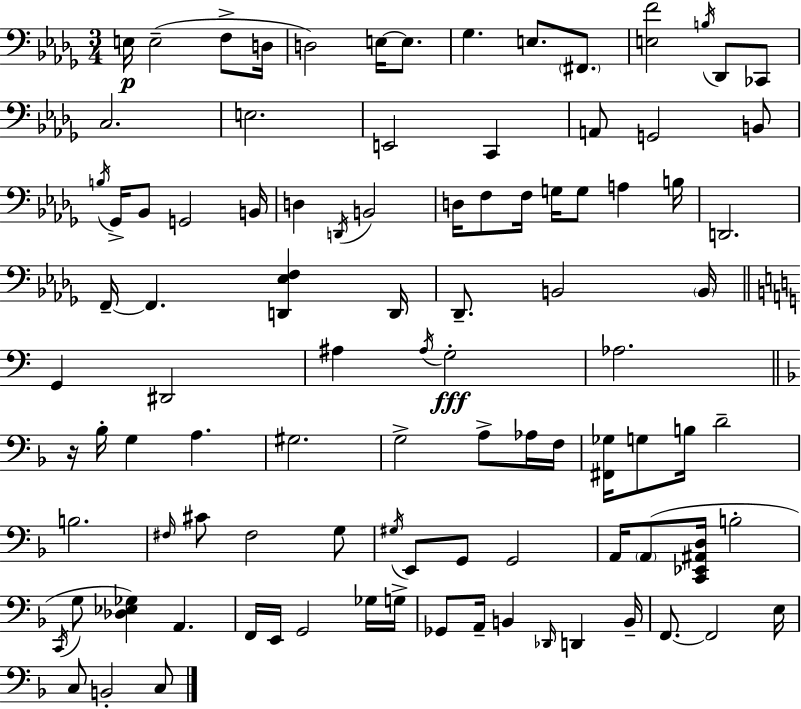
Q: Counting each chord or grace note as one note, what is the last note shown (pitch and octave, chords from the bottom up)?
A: C3